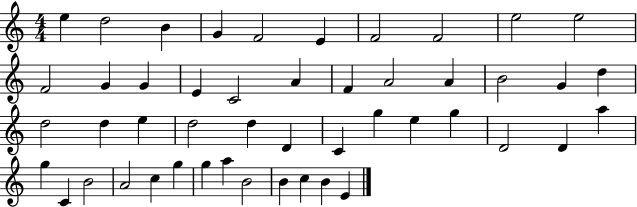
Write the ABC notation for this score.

X:1
T:
M:4/4
L:1/8
K:C
e2 d4 B2 | G2 F4 E2 | F4 F4 | e4 e4 |
F4 G2 G2 | E2 C4 A2 | F2 A4 A2 | B4 G2 d2 |
d4 d2 e2 | d4 d2 D2 | C2 g2 e2 g2 | D4 D2 a2 |
g2 C2 B4 | A4 c2 g2 | g2 a2 B4 | B2 c2 B2 E2 |]